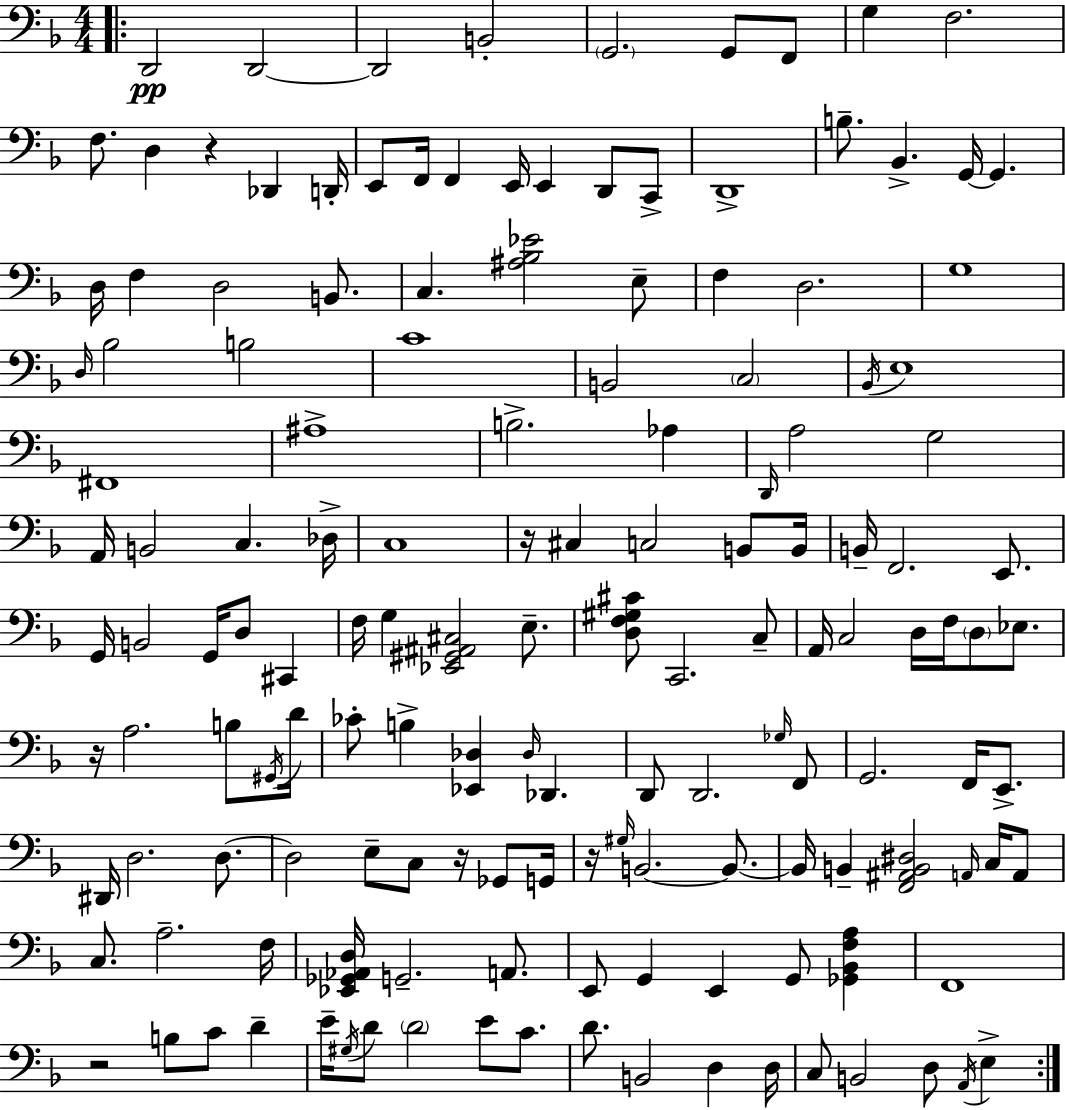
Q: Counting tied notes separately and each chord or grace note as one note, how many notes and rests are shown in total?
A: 149